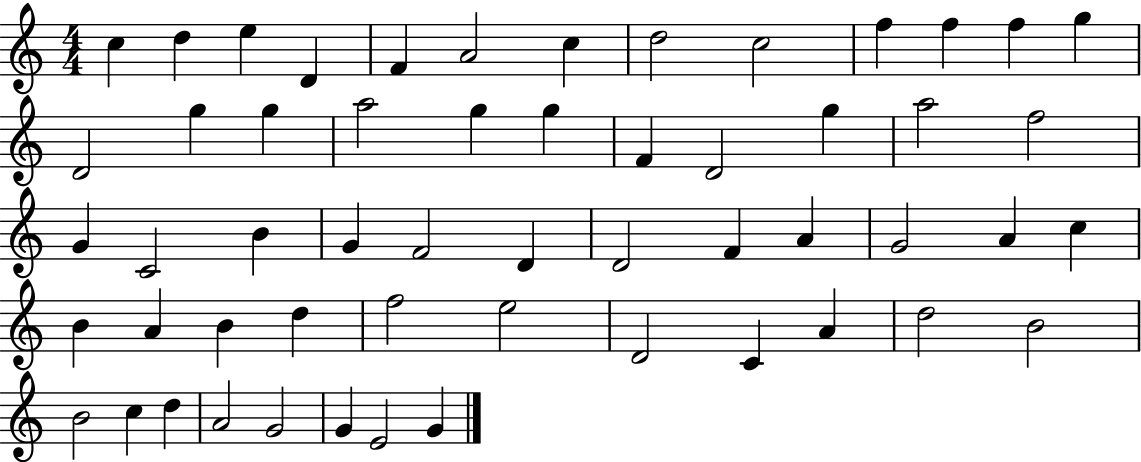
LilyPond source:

{
  \clef treble
  \numericTimeSignature
  \time 4/4
  \key c \major
  c''4 d''4 e''4 d'4 | f'4 a'2 c''4 | d''2 c''2 | f''4 f''4 f''4 g''4 | \break d'2 g''4 g''4 | a''2 g''4 g''4 | f'4 d'2 g''4 | a''2 f''2 | \break g'4 c'2 b'4 | g'4 f'2 d'4 | d'2 f'4 a'4 | g'2 a'4 c''4 | \break b'4 a'4 b'4 d''4 | f''2 e''2 | d'2 c'4 a'4 | d''2 b'2 | \break b'2 c''4 d''4 | a'2 g'2 | g'4 e'2 g'4 | \bar "|."
}